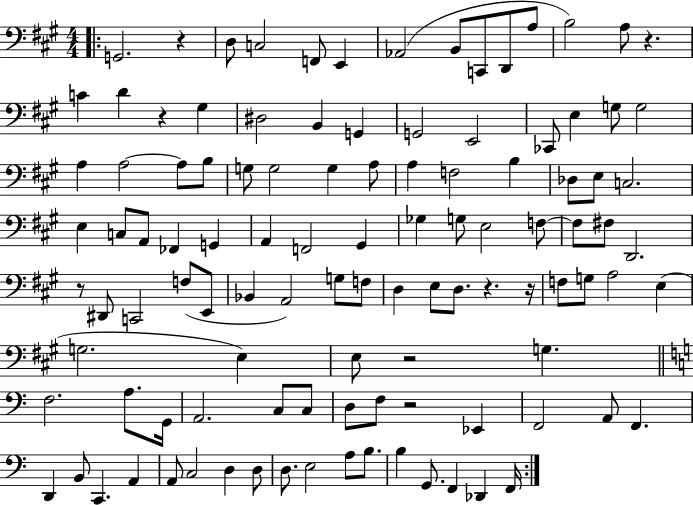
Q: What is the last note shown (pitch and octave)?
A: F2